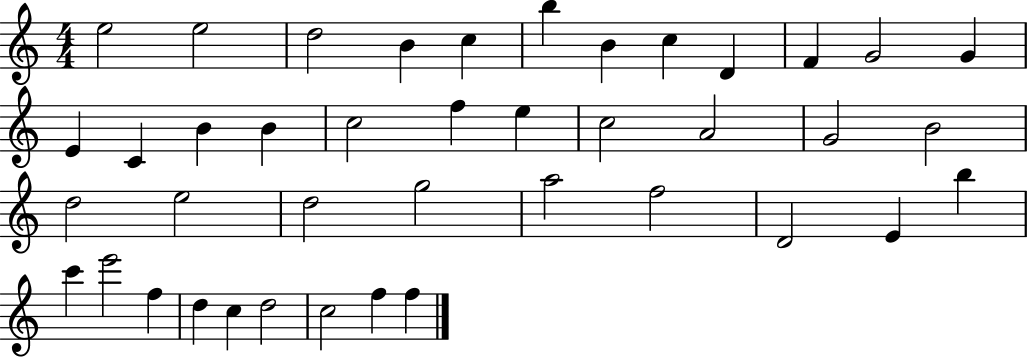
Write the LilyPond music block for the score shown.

{
  \clef treble
  \numericTimeSignature
  \time 4/4
  \key c \major
  e''2 e''2 | d''2 b'4 c''4 | b''4 b'4 c''4 d'4 | f'4 g'2 g'4 | \break e'4 c'4 b'4 b'4 | c''2 f''4 e''4 | c''2 a'2 | g'2 b'2 | \break d''2 e''2 | d''2 g''2 | a''2 f''2 | d'2 e'4 b''4 | \break c'''4 e'''2 f''4 | d''4 c''4 d''2 | c''2 f''4 f''4 | \bar "|."
}